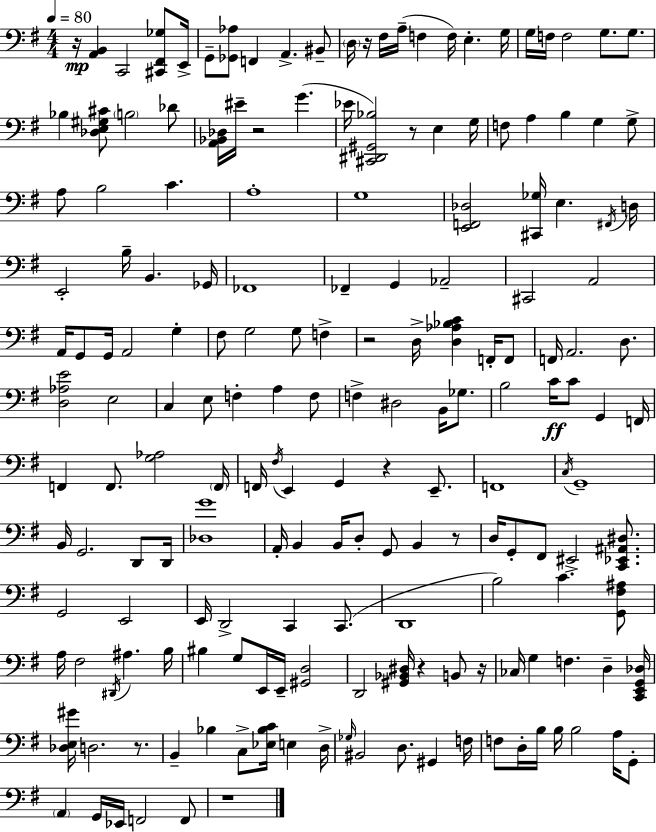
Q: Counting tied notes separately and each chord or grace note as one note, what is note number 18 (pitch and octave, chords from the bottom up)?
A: F3